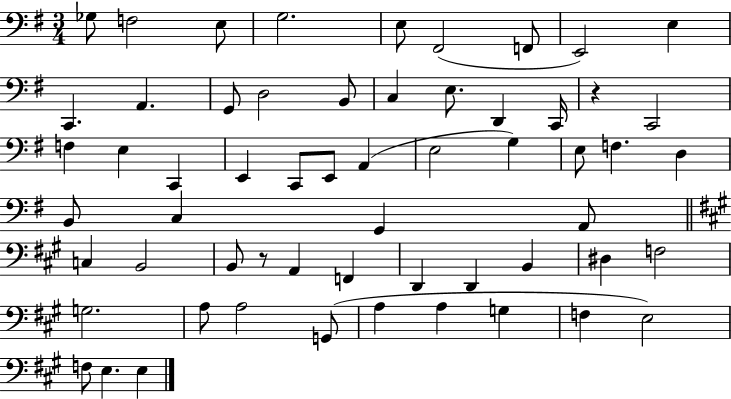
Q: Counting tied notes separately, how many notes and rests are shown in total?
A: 59